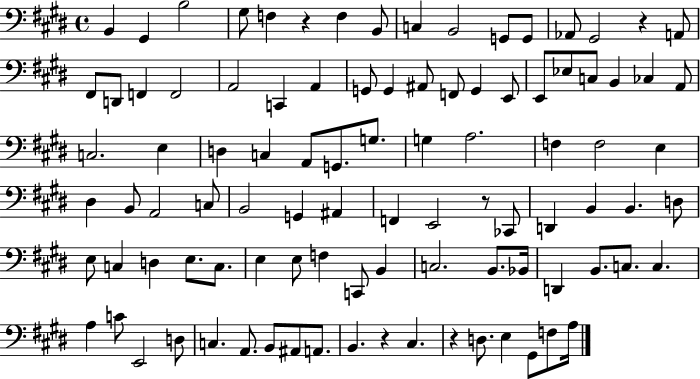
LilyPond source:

{
  \clef bass
  \time 4/4
  \defaultTimeSignature
  \key e \major
  b,4 gis,4 b2 | gis8 f4 r4 f4 b,8 | c4 b,2 g,8 g,8 | aes,8 gis,2 r4 a,8 | \break fis,8 d,8 f,4 f,2 | a,2 c,4 a,4 | g,8 g,4 ais,8 f,8 g,4 e,8 | e,8 ees8 c8 b,4 ces4 a,8 | \break c2. e4 | d4 c4 a,8 g,8. g8. | g4 a2. | f4 f2 e4 | \break dis4 b,8 a,2 c8 | b,2 g,4 ais,4 | f,4 e,2 r8 ces,8 | d,4 b,4 b,4. d8 | \break e8 c4 d4 e8. c8. | e4 e8 f4 c,8 b,4 | c2. b,8. bes,16 | d,4 b,8. c8. c4. | \break a4 c'8 e,2 d8 | c4. a,8. b,8 ais,8 a,8. | b,4. r4 cis4. | r4 d8. e4 gis,8 f8 a16 | \break \bar "|."
}